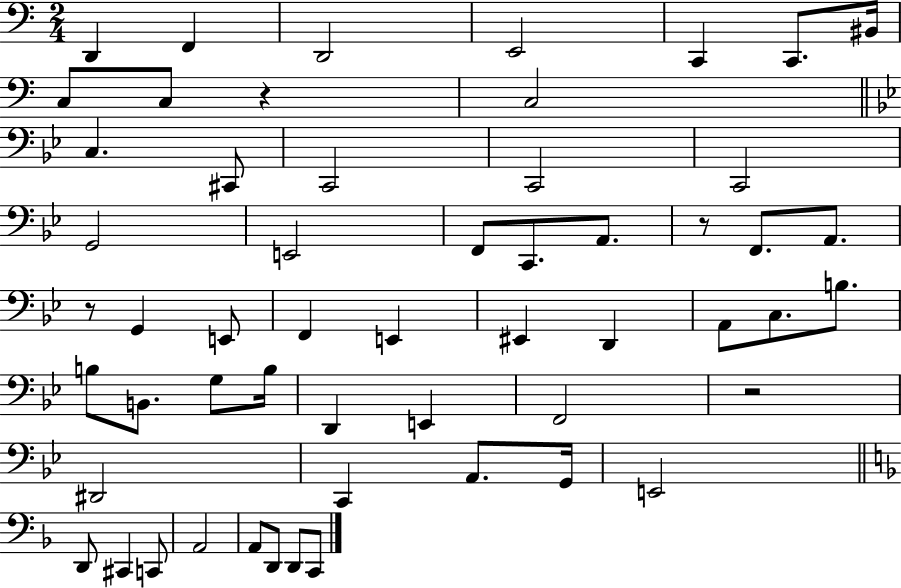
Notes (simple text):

D2/q F2/q D2/h E2/h C2/q C2/e. B#2/s C3/e C3/e R/q C3/h C3/q. C#2/e C2/h C2/h C2/h G2/h E2/h F2/e C2/e. A2/e. R/e F2/e. A2/e. R/e G2/q E2/e F2/q E2/q E#2/q D2/q A2/e C3/e. B3/e. B3/e B2/e. G3/e B3/s D2/q E2/q F2/h R/h D#2/h C2/q A2/e. G2/s E2/h D2/e C#2/q C2/e A2/h A2/e D2/e D2/e C2/e